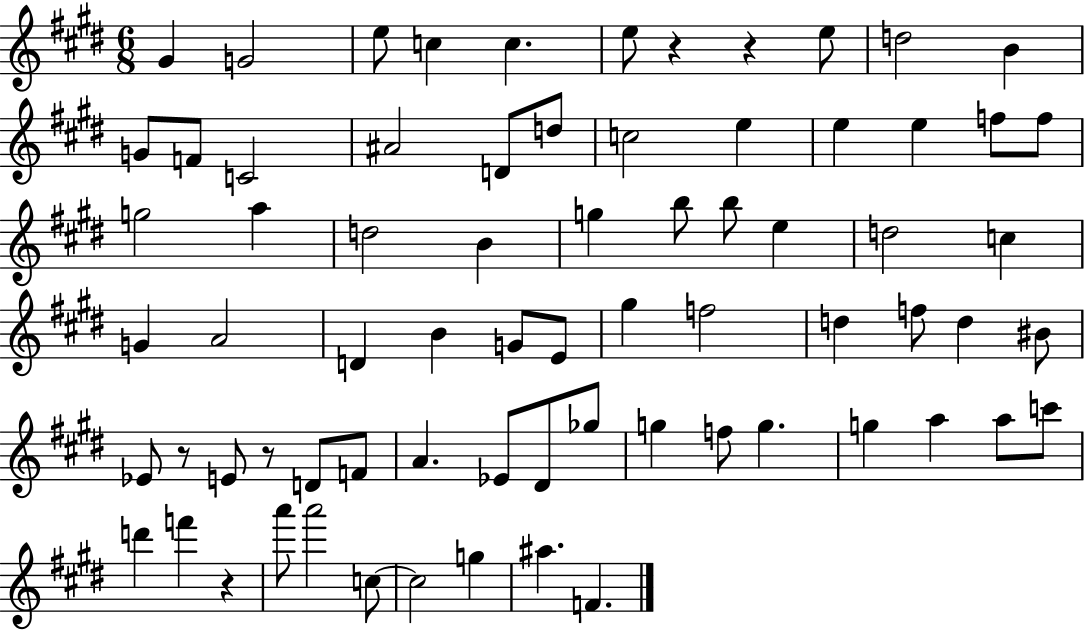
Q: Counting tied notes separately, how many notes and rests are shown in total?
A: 72